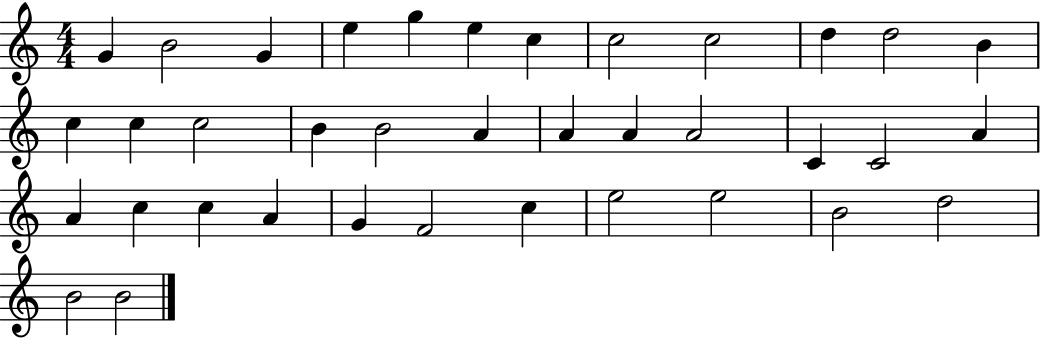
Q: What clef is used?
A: treble